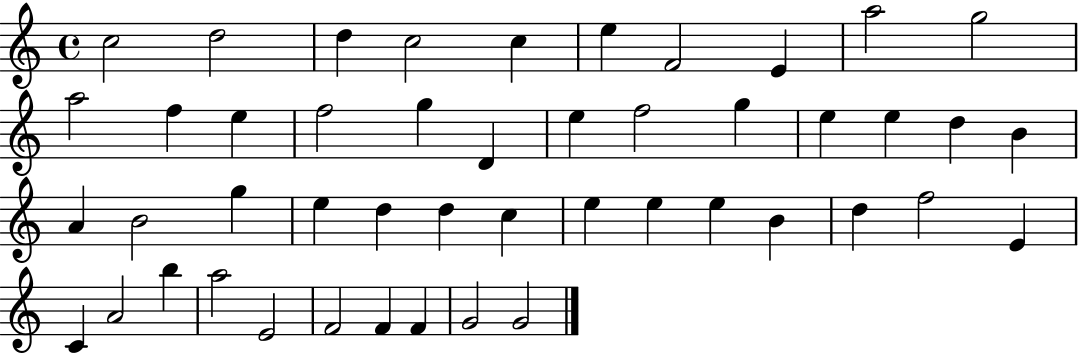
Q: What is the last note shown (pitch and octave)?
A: G4